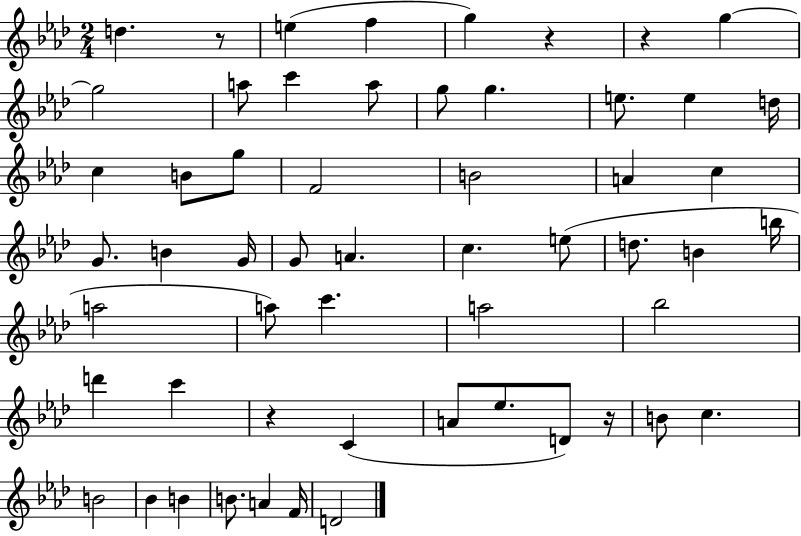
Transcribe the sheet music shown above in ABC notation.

X:1
T:
M:2/4
L:1/8
K:Ab
=d3 z | (=e2 f2 | g2) z2 | z2 g2- |
g4 | =a c'2 =a | g g3 | =e3/2 =e2 =d/2 |
c2 =B g | F4 | =B4 | =A2 c2 |
G3/2 =B2 G/2 | G =A3 | c3 (=e | =d3/2 =B2 =b/2 |
=a4 | =a) c'3 | =a4 | b4 |
=d'2 c'2 | z2 (C2 | =A e3/2 =D) z/2 | =B c3 |
=B4 | B2 =B2 | =B3/2 =A2 F/2 | =D4 |]